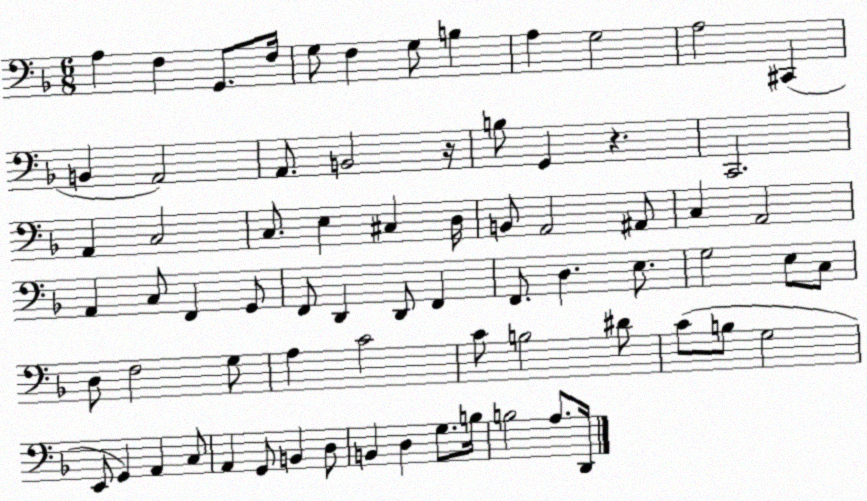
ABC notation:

X:1
T:
M:6/8
L:1/8
K:F clef=bass
A,2 F,2 G,,3/2 F,/2 | G, F,2 G, =B,2 | A,2 G,4 | A,4 (^C,,2 |
=B,,2 A,,4) | A,,3/2 =B,,4 z/2 | =B, G,,2 z3 | C,,6 |
A,,2 C,4 | C,3/2 E,2 ^C,2 D,/2 | =B,, A,,4 ^A,, | C,2 A,,4 |
A,,2 C, F,,2 G,, | F,, D,,2 D,, F,,2 | F,,3/2 D,3 E,3/2 | G,4 E, C, |
D, F,4 G, | A,2 C4 | C =B,4 ^D | (C =B, G,4 |
E,, G,,2) A,,2 C, | A,,2 G,, =B,,2 D, | =B,,2 D,2 G,3/2 =B,/2 | =B,4 A,3/2 D,,/2 |]